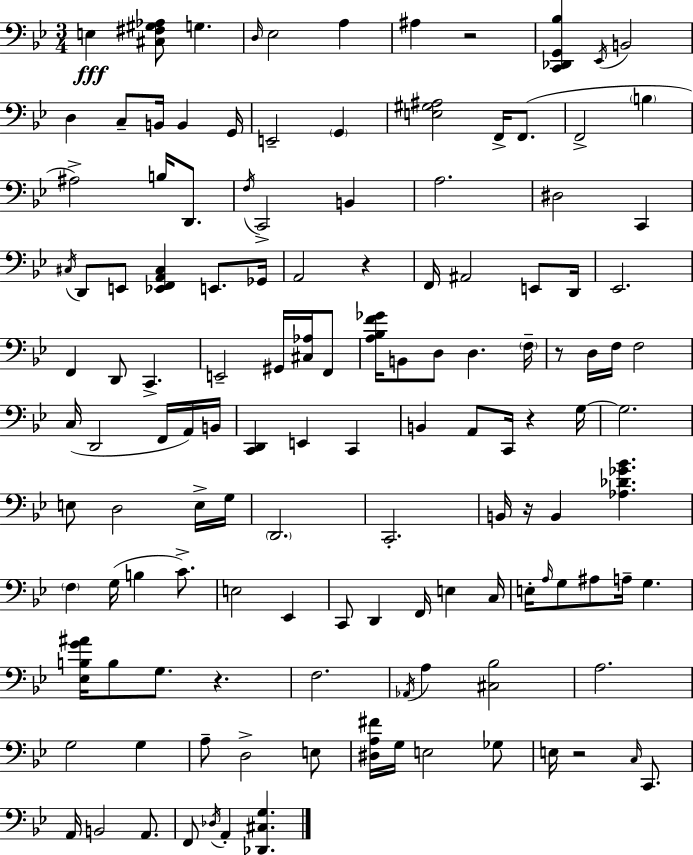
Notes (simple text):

E3/q [C#3,F#3,G#3,Ab3]/e G3/q. {D3/s} Eb3/h A3/q A#3/q R/h [C2,Db2,G2,Bb3]/q {Eb2/s} B2/h D3/q C3/e B2/s B2/q G2/s E2/h G2/q [E3,G#3,A#3]/h F2/s F2/e. F2/h B3/q A#3/h B3/s D2/e. {F3/s} C2/h B2/q A3/h. D#3/h C2/q {C#3/s} D2/e E2/e [Eb2,F2,A2,C#3]/q E2/e. Gb2/s A2/h R/q F2/s A#2/h E2/e D2/s Eb2/h. F2/q D2/e C2/q. E2/h G#2/s [C#3,Ab3]/s F2/e [A3,Bb3,F4,Gb4]/s B2/e D3/e D3/q. F3/s R/e D3/s F3/s F3/h C3/s D2/h F2/s A2/s B2/s [C2,D2]/q E2/q C2/q B2/q A2/e C2/s R/q G3/s G3/h. E3/e D3/h E3/s G3/s D2/h. C2/h. B2/s R/s B2/q [Ab3,Db4,Gb4,Bb4]/q. F3/q G3/s B3/q C4/e. E3/h Eb2/q C2/e D2/q F2/s E3/q C3/s E3/s {A3/s} G3/e A#3/e A3/s G3/q. [Eb3,B3,G4,A#4]/s B3/e G3/e. R/q. F3/h. {Ab2/s} A3/q [C#3,Bb3]/h A3/h. G3/h G3/q A3/e D3/h E3/e [D#3,A3,F#4]/s G3/s E3/h Gb3/e E3/s R/h {C3/s} C2/e. A2/s B2/h A2/e. F2/e {Db3/s} A2/q [Db2,C#3,G3]/q.